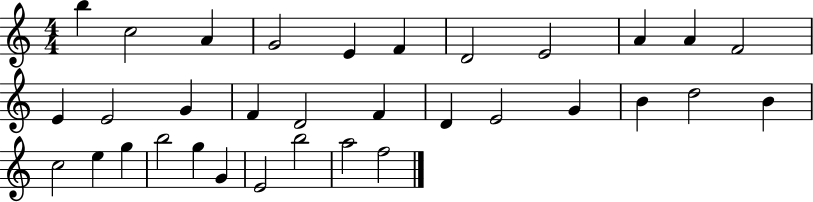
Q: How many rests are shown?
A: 0